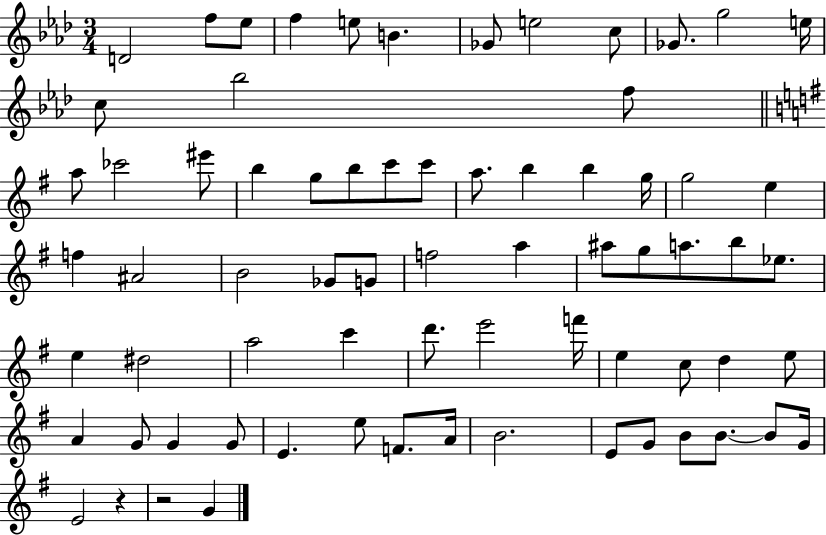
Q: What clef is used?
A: treble